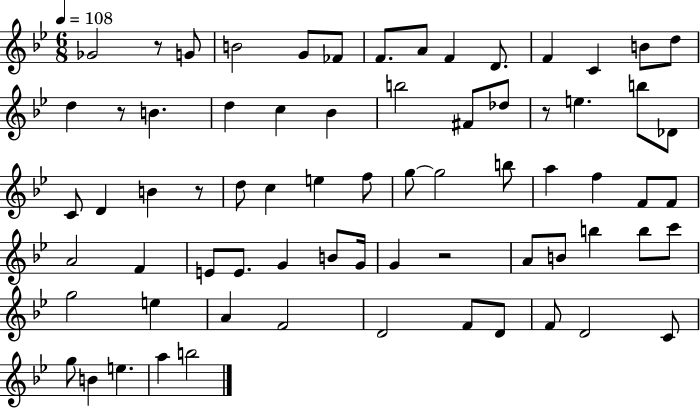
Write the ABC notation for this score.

X:1
T:
M:6/8
L:1/8
Q:1/4=108
K:Bb
_G4 z =G | =B4 G _F | F3/2 A F2 D3/2 | F2 C2 =B d |
d2 z =B3 | d2 c2 B2 | =b4 ^F _d | z =e3 =b _D |
C D2 =B2 z | d c2 =e2 f | g- g4 =b | a2 f2 F F |
A4 F2 | =E =E3/2 G2 =B G/2 | G2 z4 | A =B =b2 =b c' |
g4 =e2 | A2 F4 | D4 F D | F D4 C |
g =B2 =e3 | a2 =b4 |]